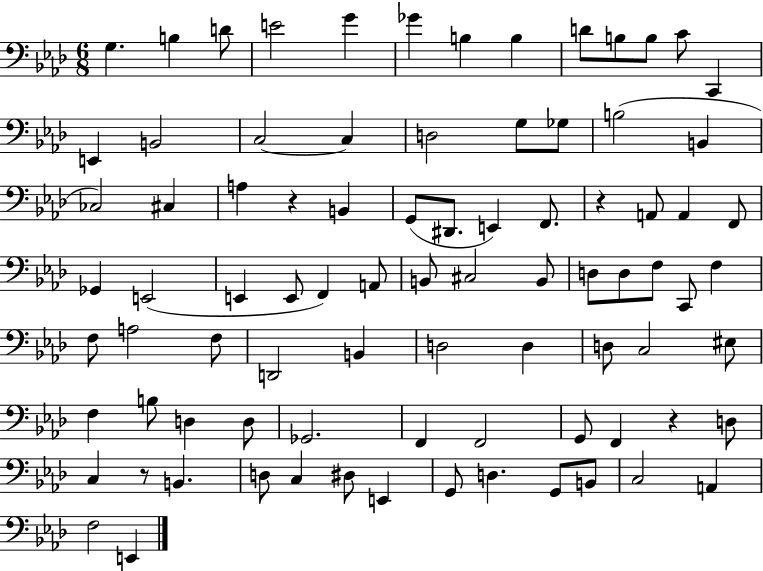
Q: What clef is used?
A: bass